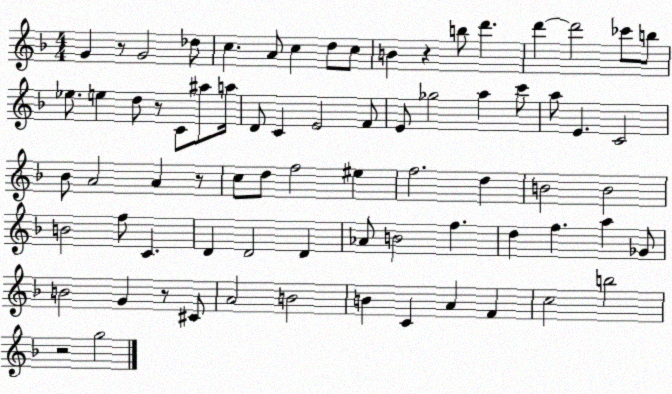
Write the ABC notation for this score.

X:1
T:
M:4/4
L:1/8
K:F
G2 z G4 _d | c3 A c2 d c | =B2 z2 =b d'3 | d'2- d'4 _c' =b |
_e3/2 =e2 d z C ^a =a/2 | D C2 E4 F | E _g4 a2 c' | a E3 C4 |
B A4 A2 z | c d f4 ^e2 | f6 d2 | =B4 =B4 |
=B4 f C3 | D2 D4 D2 | _A =B4 f3 | d2 f3 a2 _G |
=B4 G2 z ^C | A4 =B4 | =B2 C2 A2 F2 | c4 =b4 |
z4 g4 |]